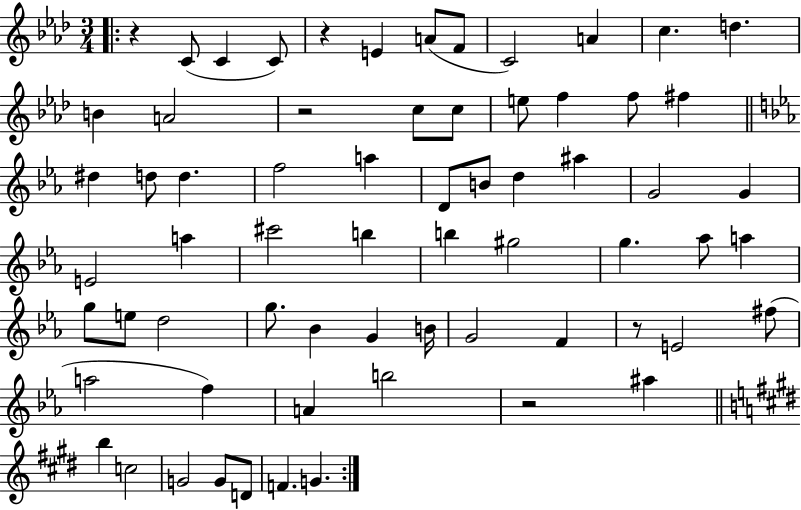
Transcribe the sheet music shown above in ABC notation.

X:1
T:
M:3/4
L:1/8
K:Ab
|: z2 (C C2 C) | z2 =E2 (=A F | C4) =A2 | c3 =d3 |
=B2 =A4 | z4 c c | =e f2 f ^f2 ||
K:Eb
^d2 =d =d3 | f4 =a2 | D =B d2 ^a2 | G4 G2 |
=E4 =a2 | ^c'4 =b2 | =b2 ^g4 | g3 a =a2 |
g =e d4 | g3/2 B2 G2 =B/2 | G4 F2 | z =E4 (^f |
=a4 f2) | =A2 =b4 | z4 ^a2 ||
K:E
b2 =c4 | =G4 =G =D | =F3 =G3 :|